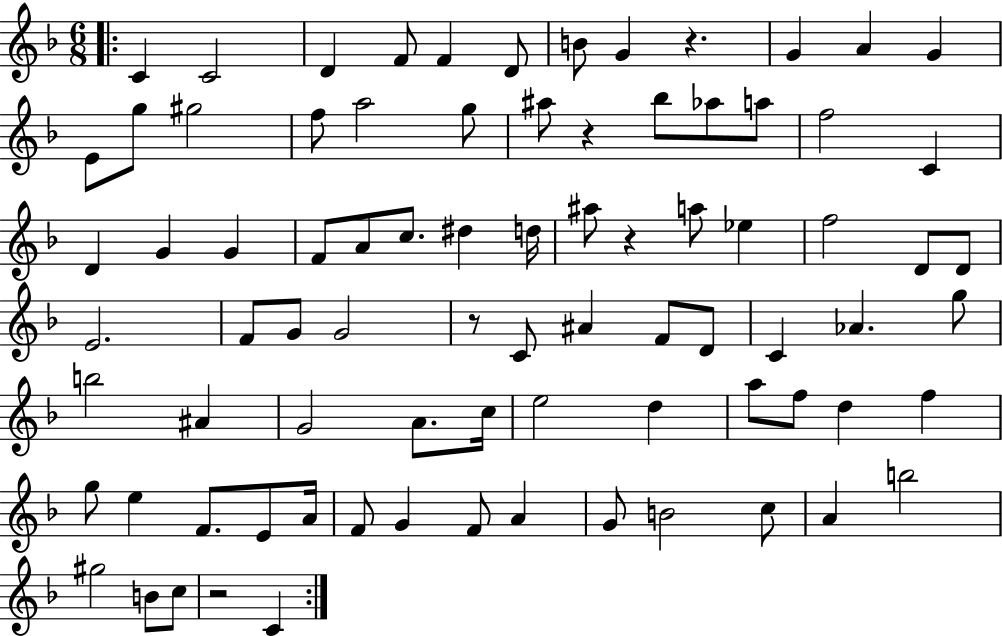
{
  \clef treble
  \numericTimeSignature
  \time 6/8
  \key f \major
  \repeat volta 2 { \bar ".|:" c'4 c'2 | d'4 f'8 f'4 d'8 | b'8 g'4 r4. | g'4 a'4 g'4 | \break e'8 g''8 gis''2 | f''8 a''2 g''8 | ais''8 r4 bes''8 aes''8 a''8 | f''2 c'4 | \break d'4 g'4 g'4 | f'8 a'8 c''8. dis''4 d''16 | ais''8 r4 a''8 ees''4 | f''2 d'8 d'8 | \break e'2. | f'8 g'8 g'2 | r8 c'8 ais'4 f'8 d'8 | c'4 aes'4. g''8 | \break b''2 ais'4 | g'2 a'8. c''16 | e''2 d''4 | a''8 f''8 d''4 f''4 | \break g''8 e''4 f'8. e'8 a'16 | f'8 g'4 f'8 a'4 | g'8 b'2 c''8 | a'4 b''2 | \break gis''2 b'8 c''8 | r2 c'4 | }
}